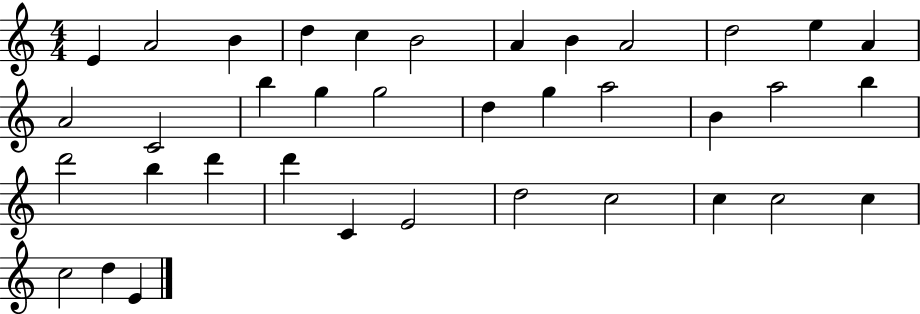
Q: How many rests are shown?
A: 0